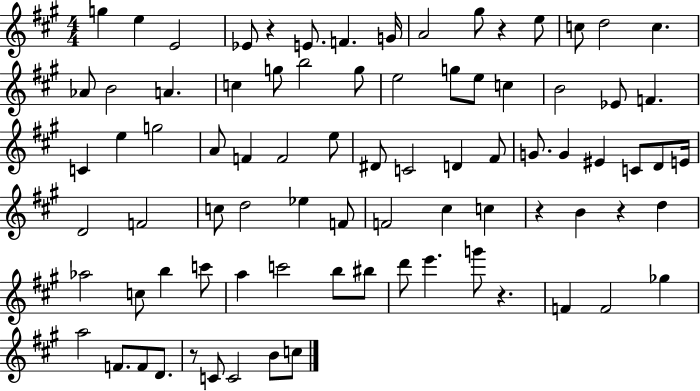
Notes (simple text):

G5/q E5/q E4/h Eb4/e R/q E4/e. F4/q. G4/s A4/h G#5/e R/q E5/e C5/e D5/h C5/q. Ab4/e B4/h A4/q. C5/q G5/e B5/h G5/e E5/h G5/e E5/e C5/q B4/h Eb4/e F4/q. C4/q E5/q G5/h A4/e F4/q F4/h E5/e D#4/e C4/h D4/q F#4/e G4/e. G4/q E#4/q C4/e D4/e E4/s D4/h F4/h C5/e D5/h Eb5/q F4/e F4/h C#5/q C5/q R/q B4/q R/q D5/q Ab5/h C5/e B5/q C6/e A5/q C6/h B5/e B#5/e D6/e E6/q. G6/e R/q. F4/q F4/h Gb5/q A5/h F4/e. F4/e D4/e. R/e C4/e C4/h B4/e C5/e